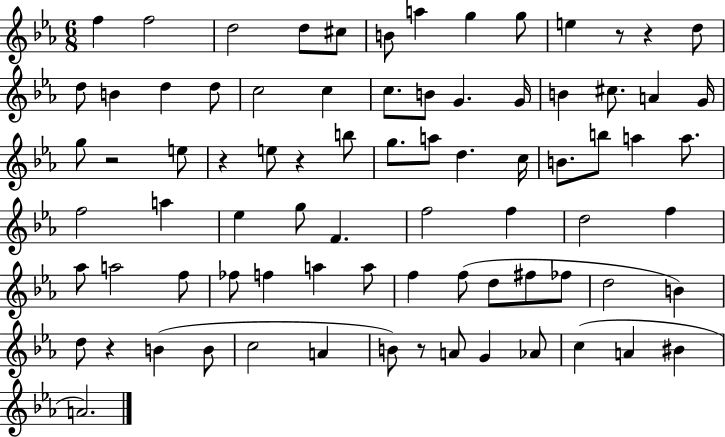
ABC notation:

X:1
T:
M:6/8
L:1/8
K:Eb
f2 f4 | d4 d ^c | =B =a2 g2 g | =e2 z z2 d |
d =B2 d2 d | c4 c2 | c3/2 =B G3 G/2 | =B2 ^c3/2 =A2 G/2 |
g z4 =e | z2 =e z2 =b | g3/2 =a d3 c/2 | =B3/2 =b =a2 =a3/2 |
f4 =a2 | e2 g F3 | f4 f2 | d4 f2 |
a =a4 f | _f =f2 =a2 =a | f2 (f d ^f _f | d4 =B2) |
d z2 (=B2 =B | c4 =A2 | =B) z =A G2 _A | (c2 =A2 ^B2 |
=A6) |]